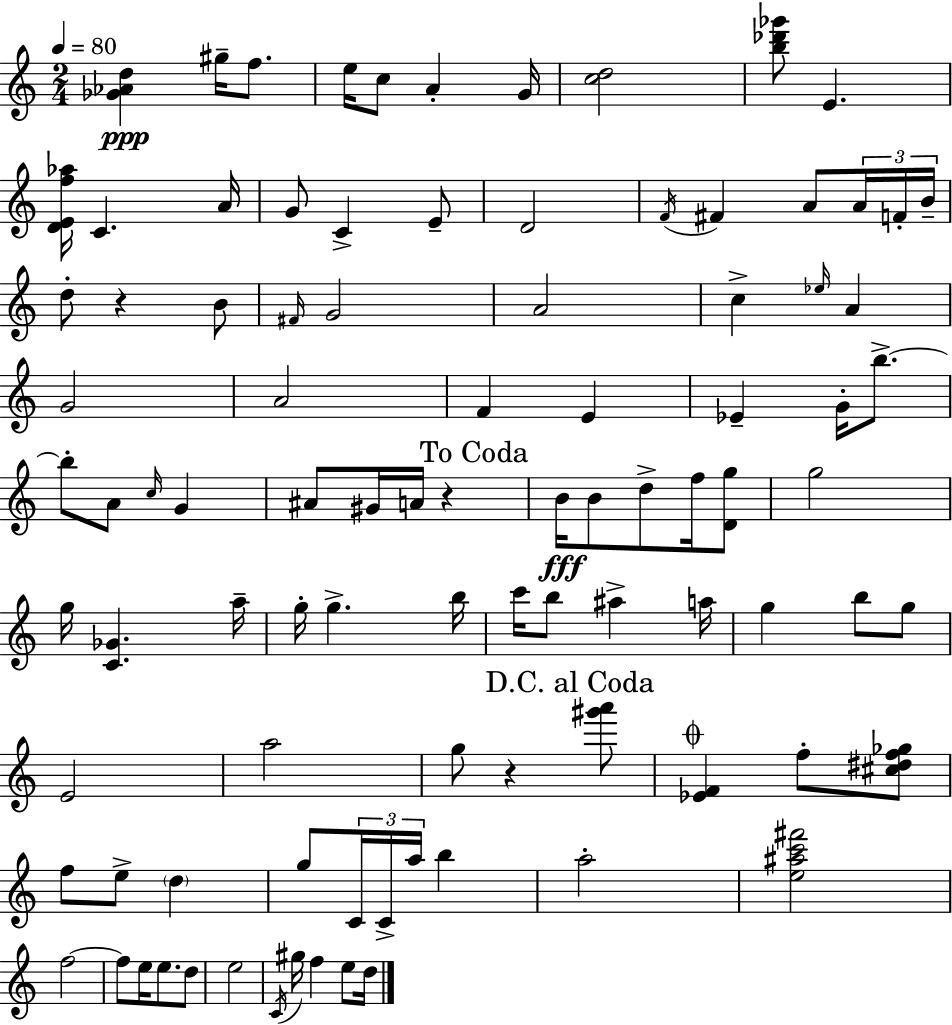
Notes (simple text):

[Gb4,Ab4,D5]/q G#5/s F5/e. E5/s C5/e A4/q G4/s [C5,D5]/h [B5,Db6,Gb6]/e E4/q. [D4,E4,F5,Ab5]/s C4/q. A4/s G4/e C4/q E4/e D4/h {F4/s} F#4/q A4/e 3(A4/s F4/s B4/s) D5/e R/q B4/e {F#4/s} G4/h A4/h C5/q {Eb5/s} A4/q G4/h A4/h F4/q E4/q Eb4/q G4/s B5/e. B5/e A4/e {C5/s} G4/q A#4/e G#4/s A4/s R/q B4/s B4/e D5/e F5/s [D4,G5]/e G5/h G5/s [C4,Gb4]/q. A5/s G5/s G5/q. B5/s C6/s B5/e A#5/q A5/s G5/q B5/e G5/e E4/h A5/h G5/e R/q [G#6,A6]/e [Eb4,F4]/q F5/e [C#5,D#5,F5,Gb5]/e F5/e E5/e D5/q G5/e 3(C4/s C4/s A5/s) B5/q A5/h [E5,A#5,C6,F#6]/h F5/h F5/e E5/s E5/e. D5/e E5/h {C4/s} G#5/s F5/q E5/e D5/s